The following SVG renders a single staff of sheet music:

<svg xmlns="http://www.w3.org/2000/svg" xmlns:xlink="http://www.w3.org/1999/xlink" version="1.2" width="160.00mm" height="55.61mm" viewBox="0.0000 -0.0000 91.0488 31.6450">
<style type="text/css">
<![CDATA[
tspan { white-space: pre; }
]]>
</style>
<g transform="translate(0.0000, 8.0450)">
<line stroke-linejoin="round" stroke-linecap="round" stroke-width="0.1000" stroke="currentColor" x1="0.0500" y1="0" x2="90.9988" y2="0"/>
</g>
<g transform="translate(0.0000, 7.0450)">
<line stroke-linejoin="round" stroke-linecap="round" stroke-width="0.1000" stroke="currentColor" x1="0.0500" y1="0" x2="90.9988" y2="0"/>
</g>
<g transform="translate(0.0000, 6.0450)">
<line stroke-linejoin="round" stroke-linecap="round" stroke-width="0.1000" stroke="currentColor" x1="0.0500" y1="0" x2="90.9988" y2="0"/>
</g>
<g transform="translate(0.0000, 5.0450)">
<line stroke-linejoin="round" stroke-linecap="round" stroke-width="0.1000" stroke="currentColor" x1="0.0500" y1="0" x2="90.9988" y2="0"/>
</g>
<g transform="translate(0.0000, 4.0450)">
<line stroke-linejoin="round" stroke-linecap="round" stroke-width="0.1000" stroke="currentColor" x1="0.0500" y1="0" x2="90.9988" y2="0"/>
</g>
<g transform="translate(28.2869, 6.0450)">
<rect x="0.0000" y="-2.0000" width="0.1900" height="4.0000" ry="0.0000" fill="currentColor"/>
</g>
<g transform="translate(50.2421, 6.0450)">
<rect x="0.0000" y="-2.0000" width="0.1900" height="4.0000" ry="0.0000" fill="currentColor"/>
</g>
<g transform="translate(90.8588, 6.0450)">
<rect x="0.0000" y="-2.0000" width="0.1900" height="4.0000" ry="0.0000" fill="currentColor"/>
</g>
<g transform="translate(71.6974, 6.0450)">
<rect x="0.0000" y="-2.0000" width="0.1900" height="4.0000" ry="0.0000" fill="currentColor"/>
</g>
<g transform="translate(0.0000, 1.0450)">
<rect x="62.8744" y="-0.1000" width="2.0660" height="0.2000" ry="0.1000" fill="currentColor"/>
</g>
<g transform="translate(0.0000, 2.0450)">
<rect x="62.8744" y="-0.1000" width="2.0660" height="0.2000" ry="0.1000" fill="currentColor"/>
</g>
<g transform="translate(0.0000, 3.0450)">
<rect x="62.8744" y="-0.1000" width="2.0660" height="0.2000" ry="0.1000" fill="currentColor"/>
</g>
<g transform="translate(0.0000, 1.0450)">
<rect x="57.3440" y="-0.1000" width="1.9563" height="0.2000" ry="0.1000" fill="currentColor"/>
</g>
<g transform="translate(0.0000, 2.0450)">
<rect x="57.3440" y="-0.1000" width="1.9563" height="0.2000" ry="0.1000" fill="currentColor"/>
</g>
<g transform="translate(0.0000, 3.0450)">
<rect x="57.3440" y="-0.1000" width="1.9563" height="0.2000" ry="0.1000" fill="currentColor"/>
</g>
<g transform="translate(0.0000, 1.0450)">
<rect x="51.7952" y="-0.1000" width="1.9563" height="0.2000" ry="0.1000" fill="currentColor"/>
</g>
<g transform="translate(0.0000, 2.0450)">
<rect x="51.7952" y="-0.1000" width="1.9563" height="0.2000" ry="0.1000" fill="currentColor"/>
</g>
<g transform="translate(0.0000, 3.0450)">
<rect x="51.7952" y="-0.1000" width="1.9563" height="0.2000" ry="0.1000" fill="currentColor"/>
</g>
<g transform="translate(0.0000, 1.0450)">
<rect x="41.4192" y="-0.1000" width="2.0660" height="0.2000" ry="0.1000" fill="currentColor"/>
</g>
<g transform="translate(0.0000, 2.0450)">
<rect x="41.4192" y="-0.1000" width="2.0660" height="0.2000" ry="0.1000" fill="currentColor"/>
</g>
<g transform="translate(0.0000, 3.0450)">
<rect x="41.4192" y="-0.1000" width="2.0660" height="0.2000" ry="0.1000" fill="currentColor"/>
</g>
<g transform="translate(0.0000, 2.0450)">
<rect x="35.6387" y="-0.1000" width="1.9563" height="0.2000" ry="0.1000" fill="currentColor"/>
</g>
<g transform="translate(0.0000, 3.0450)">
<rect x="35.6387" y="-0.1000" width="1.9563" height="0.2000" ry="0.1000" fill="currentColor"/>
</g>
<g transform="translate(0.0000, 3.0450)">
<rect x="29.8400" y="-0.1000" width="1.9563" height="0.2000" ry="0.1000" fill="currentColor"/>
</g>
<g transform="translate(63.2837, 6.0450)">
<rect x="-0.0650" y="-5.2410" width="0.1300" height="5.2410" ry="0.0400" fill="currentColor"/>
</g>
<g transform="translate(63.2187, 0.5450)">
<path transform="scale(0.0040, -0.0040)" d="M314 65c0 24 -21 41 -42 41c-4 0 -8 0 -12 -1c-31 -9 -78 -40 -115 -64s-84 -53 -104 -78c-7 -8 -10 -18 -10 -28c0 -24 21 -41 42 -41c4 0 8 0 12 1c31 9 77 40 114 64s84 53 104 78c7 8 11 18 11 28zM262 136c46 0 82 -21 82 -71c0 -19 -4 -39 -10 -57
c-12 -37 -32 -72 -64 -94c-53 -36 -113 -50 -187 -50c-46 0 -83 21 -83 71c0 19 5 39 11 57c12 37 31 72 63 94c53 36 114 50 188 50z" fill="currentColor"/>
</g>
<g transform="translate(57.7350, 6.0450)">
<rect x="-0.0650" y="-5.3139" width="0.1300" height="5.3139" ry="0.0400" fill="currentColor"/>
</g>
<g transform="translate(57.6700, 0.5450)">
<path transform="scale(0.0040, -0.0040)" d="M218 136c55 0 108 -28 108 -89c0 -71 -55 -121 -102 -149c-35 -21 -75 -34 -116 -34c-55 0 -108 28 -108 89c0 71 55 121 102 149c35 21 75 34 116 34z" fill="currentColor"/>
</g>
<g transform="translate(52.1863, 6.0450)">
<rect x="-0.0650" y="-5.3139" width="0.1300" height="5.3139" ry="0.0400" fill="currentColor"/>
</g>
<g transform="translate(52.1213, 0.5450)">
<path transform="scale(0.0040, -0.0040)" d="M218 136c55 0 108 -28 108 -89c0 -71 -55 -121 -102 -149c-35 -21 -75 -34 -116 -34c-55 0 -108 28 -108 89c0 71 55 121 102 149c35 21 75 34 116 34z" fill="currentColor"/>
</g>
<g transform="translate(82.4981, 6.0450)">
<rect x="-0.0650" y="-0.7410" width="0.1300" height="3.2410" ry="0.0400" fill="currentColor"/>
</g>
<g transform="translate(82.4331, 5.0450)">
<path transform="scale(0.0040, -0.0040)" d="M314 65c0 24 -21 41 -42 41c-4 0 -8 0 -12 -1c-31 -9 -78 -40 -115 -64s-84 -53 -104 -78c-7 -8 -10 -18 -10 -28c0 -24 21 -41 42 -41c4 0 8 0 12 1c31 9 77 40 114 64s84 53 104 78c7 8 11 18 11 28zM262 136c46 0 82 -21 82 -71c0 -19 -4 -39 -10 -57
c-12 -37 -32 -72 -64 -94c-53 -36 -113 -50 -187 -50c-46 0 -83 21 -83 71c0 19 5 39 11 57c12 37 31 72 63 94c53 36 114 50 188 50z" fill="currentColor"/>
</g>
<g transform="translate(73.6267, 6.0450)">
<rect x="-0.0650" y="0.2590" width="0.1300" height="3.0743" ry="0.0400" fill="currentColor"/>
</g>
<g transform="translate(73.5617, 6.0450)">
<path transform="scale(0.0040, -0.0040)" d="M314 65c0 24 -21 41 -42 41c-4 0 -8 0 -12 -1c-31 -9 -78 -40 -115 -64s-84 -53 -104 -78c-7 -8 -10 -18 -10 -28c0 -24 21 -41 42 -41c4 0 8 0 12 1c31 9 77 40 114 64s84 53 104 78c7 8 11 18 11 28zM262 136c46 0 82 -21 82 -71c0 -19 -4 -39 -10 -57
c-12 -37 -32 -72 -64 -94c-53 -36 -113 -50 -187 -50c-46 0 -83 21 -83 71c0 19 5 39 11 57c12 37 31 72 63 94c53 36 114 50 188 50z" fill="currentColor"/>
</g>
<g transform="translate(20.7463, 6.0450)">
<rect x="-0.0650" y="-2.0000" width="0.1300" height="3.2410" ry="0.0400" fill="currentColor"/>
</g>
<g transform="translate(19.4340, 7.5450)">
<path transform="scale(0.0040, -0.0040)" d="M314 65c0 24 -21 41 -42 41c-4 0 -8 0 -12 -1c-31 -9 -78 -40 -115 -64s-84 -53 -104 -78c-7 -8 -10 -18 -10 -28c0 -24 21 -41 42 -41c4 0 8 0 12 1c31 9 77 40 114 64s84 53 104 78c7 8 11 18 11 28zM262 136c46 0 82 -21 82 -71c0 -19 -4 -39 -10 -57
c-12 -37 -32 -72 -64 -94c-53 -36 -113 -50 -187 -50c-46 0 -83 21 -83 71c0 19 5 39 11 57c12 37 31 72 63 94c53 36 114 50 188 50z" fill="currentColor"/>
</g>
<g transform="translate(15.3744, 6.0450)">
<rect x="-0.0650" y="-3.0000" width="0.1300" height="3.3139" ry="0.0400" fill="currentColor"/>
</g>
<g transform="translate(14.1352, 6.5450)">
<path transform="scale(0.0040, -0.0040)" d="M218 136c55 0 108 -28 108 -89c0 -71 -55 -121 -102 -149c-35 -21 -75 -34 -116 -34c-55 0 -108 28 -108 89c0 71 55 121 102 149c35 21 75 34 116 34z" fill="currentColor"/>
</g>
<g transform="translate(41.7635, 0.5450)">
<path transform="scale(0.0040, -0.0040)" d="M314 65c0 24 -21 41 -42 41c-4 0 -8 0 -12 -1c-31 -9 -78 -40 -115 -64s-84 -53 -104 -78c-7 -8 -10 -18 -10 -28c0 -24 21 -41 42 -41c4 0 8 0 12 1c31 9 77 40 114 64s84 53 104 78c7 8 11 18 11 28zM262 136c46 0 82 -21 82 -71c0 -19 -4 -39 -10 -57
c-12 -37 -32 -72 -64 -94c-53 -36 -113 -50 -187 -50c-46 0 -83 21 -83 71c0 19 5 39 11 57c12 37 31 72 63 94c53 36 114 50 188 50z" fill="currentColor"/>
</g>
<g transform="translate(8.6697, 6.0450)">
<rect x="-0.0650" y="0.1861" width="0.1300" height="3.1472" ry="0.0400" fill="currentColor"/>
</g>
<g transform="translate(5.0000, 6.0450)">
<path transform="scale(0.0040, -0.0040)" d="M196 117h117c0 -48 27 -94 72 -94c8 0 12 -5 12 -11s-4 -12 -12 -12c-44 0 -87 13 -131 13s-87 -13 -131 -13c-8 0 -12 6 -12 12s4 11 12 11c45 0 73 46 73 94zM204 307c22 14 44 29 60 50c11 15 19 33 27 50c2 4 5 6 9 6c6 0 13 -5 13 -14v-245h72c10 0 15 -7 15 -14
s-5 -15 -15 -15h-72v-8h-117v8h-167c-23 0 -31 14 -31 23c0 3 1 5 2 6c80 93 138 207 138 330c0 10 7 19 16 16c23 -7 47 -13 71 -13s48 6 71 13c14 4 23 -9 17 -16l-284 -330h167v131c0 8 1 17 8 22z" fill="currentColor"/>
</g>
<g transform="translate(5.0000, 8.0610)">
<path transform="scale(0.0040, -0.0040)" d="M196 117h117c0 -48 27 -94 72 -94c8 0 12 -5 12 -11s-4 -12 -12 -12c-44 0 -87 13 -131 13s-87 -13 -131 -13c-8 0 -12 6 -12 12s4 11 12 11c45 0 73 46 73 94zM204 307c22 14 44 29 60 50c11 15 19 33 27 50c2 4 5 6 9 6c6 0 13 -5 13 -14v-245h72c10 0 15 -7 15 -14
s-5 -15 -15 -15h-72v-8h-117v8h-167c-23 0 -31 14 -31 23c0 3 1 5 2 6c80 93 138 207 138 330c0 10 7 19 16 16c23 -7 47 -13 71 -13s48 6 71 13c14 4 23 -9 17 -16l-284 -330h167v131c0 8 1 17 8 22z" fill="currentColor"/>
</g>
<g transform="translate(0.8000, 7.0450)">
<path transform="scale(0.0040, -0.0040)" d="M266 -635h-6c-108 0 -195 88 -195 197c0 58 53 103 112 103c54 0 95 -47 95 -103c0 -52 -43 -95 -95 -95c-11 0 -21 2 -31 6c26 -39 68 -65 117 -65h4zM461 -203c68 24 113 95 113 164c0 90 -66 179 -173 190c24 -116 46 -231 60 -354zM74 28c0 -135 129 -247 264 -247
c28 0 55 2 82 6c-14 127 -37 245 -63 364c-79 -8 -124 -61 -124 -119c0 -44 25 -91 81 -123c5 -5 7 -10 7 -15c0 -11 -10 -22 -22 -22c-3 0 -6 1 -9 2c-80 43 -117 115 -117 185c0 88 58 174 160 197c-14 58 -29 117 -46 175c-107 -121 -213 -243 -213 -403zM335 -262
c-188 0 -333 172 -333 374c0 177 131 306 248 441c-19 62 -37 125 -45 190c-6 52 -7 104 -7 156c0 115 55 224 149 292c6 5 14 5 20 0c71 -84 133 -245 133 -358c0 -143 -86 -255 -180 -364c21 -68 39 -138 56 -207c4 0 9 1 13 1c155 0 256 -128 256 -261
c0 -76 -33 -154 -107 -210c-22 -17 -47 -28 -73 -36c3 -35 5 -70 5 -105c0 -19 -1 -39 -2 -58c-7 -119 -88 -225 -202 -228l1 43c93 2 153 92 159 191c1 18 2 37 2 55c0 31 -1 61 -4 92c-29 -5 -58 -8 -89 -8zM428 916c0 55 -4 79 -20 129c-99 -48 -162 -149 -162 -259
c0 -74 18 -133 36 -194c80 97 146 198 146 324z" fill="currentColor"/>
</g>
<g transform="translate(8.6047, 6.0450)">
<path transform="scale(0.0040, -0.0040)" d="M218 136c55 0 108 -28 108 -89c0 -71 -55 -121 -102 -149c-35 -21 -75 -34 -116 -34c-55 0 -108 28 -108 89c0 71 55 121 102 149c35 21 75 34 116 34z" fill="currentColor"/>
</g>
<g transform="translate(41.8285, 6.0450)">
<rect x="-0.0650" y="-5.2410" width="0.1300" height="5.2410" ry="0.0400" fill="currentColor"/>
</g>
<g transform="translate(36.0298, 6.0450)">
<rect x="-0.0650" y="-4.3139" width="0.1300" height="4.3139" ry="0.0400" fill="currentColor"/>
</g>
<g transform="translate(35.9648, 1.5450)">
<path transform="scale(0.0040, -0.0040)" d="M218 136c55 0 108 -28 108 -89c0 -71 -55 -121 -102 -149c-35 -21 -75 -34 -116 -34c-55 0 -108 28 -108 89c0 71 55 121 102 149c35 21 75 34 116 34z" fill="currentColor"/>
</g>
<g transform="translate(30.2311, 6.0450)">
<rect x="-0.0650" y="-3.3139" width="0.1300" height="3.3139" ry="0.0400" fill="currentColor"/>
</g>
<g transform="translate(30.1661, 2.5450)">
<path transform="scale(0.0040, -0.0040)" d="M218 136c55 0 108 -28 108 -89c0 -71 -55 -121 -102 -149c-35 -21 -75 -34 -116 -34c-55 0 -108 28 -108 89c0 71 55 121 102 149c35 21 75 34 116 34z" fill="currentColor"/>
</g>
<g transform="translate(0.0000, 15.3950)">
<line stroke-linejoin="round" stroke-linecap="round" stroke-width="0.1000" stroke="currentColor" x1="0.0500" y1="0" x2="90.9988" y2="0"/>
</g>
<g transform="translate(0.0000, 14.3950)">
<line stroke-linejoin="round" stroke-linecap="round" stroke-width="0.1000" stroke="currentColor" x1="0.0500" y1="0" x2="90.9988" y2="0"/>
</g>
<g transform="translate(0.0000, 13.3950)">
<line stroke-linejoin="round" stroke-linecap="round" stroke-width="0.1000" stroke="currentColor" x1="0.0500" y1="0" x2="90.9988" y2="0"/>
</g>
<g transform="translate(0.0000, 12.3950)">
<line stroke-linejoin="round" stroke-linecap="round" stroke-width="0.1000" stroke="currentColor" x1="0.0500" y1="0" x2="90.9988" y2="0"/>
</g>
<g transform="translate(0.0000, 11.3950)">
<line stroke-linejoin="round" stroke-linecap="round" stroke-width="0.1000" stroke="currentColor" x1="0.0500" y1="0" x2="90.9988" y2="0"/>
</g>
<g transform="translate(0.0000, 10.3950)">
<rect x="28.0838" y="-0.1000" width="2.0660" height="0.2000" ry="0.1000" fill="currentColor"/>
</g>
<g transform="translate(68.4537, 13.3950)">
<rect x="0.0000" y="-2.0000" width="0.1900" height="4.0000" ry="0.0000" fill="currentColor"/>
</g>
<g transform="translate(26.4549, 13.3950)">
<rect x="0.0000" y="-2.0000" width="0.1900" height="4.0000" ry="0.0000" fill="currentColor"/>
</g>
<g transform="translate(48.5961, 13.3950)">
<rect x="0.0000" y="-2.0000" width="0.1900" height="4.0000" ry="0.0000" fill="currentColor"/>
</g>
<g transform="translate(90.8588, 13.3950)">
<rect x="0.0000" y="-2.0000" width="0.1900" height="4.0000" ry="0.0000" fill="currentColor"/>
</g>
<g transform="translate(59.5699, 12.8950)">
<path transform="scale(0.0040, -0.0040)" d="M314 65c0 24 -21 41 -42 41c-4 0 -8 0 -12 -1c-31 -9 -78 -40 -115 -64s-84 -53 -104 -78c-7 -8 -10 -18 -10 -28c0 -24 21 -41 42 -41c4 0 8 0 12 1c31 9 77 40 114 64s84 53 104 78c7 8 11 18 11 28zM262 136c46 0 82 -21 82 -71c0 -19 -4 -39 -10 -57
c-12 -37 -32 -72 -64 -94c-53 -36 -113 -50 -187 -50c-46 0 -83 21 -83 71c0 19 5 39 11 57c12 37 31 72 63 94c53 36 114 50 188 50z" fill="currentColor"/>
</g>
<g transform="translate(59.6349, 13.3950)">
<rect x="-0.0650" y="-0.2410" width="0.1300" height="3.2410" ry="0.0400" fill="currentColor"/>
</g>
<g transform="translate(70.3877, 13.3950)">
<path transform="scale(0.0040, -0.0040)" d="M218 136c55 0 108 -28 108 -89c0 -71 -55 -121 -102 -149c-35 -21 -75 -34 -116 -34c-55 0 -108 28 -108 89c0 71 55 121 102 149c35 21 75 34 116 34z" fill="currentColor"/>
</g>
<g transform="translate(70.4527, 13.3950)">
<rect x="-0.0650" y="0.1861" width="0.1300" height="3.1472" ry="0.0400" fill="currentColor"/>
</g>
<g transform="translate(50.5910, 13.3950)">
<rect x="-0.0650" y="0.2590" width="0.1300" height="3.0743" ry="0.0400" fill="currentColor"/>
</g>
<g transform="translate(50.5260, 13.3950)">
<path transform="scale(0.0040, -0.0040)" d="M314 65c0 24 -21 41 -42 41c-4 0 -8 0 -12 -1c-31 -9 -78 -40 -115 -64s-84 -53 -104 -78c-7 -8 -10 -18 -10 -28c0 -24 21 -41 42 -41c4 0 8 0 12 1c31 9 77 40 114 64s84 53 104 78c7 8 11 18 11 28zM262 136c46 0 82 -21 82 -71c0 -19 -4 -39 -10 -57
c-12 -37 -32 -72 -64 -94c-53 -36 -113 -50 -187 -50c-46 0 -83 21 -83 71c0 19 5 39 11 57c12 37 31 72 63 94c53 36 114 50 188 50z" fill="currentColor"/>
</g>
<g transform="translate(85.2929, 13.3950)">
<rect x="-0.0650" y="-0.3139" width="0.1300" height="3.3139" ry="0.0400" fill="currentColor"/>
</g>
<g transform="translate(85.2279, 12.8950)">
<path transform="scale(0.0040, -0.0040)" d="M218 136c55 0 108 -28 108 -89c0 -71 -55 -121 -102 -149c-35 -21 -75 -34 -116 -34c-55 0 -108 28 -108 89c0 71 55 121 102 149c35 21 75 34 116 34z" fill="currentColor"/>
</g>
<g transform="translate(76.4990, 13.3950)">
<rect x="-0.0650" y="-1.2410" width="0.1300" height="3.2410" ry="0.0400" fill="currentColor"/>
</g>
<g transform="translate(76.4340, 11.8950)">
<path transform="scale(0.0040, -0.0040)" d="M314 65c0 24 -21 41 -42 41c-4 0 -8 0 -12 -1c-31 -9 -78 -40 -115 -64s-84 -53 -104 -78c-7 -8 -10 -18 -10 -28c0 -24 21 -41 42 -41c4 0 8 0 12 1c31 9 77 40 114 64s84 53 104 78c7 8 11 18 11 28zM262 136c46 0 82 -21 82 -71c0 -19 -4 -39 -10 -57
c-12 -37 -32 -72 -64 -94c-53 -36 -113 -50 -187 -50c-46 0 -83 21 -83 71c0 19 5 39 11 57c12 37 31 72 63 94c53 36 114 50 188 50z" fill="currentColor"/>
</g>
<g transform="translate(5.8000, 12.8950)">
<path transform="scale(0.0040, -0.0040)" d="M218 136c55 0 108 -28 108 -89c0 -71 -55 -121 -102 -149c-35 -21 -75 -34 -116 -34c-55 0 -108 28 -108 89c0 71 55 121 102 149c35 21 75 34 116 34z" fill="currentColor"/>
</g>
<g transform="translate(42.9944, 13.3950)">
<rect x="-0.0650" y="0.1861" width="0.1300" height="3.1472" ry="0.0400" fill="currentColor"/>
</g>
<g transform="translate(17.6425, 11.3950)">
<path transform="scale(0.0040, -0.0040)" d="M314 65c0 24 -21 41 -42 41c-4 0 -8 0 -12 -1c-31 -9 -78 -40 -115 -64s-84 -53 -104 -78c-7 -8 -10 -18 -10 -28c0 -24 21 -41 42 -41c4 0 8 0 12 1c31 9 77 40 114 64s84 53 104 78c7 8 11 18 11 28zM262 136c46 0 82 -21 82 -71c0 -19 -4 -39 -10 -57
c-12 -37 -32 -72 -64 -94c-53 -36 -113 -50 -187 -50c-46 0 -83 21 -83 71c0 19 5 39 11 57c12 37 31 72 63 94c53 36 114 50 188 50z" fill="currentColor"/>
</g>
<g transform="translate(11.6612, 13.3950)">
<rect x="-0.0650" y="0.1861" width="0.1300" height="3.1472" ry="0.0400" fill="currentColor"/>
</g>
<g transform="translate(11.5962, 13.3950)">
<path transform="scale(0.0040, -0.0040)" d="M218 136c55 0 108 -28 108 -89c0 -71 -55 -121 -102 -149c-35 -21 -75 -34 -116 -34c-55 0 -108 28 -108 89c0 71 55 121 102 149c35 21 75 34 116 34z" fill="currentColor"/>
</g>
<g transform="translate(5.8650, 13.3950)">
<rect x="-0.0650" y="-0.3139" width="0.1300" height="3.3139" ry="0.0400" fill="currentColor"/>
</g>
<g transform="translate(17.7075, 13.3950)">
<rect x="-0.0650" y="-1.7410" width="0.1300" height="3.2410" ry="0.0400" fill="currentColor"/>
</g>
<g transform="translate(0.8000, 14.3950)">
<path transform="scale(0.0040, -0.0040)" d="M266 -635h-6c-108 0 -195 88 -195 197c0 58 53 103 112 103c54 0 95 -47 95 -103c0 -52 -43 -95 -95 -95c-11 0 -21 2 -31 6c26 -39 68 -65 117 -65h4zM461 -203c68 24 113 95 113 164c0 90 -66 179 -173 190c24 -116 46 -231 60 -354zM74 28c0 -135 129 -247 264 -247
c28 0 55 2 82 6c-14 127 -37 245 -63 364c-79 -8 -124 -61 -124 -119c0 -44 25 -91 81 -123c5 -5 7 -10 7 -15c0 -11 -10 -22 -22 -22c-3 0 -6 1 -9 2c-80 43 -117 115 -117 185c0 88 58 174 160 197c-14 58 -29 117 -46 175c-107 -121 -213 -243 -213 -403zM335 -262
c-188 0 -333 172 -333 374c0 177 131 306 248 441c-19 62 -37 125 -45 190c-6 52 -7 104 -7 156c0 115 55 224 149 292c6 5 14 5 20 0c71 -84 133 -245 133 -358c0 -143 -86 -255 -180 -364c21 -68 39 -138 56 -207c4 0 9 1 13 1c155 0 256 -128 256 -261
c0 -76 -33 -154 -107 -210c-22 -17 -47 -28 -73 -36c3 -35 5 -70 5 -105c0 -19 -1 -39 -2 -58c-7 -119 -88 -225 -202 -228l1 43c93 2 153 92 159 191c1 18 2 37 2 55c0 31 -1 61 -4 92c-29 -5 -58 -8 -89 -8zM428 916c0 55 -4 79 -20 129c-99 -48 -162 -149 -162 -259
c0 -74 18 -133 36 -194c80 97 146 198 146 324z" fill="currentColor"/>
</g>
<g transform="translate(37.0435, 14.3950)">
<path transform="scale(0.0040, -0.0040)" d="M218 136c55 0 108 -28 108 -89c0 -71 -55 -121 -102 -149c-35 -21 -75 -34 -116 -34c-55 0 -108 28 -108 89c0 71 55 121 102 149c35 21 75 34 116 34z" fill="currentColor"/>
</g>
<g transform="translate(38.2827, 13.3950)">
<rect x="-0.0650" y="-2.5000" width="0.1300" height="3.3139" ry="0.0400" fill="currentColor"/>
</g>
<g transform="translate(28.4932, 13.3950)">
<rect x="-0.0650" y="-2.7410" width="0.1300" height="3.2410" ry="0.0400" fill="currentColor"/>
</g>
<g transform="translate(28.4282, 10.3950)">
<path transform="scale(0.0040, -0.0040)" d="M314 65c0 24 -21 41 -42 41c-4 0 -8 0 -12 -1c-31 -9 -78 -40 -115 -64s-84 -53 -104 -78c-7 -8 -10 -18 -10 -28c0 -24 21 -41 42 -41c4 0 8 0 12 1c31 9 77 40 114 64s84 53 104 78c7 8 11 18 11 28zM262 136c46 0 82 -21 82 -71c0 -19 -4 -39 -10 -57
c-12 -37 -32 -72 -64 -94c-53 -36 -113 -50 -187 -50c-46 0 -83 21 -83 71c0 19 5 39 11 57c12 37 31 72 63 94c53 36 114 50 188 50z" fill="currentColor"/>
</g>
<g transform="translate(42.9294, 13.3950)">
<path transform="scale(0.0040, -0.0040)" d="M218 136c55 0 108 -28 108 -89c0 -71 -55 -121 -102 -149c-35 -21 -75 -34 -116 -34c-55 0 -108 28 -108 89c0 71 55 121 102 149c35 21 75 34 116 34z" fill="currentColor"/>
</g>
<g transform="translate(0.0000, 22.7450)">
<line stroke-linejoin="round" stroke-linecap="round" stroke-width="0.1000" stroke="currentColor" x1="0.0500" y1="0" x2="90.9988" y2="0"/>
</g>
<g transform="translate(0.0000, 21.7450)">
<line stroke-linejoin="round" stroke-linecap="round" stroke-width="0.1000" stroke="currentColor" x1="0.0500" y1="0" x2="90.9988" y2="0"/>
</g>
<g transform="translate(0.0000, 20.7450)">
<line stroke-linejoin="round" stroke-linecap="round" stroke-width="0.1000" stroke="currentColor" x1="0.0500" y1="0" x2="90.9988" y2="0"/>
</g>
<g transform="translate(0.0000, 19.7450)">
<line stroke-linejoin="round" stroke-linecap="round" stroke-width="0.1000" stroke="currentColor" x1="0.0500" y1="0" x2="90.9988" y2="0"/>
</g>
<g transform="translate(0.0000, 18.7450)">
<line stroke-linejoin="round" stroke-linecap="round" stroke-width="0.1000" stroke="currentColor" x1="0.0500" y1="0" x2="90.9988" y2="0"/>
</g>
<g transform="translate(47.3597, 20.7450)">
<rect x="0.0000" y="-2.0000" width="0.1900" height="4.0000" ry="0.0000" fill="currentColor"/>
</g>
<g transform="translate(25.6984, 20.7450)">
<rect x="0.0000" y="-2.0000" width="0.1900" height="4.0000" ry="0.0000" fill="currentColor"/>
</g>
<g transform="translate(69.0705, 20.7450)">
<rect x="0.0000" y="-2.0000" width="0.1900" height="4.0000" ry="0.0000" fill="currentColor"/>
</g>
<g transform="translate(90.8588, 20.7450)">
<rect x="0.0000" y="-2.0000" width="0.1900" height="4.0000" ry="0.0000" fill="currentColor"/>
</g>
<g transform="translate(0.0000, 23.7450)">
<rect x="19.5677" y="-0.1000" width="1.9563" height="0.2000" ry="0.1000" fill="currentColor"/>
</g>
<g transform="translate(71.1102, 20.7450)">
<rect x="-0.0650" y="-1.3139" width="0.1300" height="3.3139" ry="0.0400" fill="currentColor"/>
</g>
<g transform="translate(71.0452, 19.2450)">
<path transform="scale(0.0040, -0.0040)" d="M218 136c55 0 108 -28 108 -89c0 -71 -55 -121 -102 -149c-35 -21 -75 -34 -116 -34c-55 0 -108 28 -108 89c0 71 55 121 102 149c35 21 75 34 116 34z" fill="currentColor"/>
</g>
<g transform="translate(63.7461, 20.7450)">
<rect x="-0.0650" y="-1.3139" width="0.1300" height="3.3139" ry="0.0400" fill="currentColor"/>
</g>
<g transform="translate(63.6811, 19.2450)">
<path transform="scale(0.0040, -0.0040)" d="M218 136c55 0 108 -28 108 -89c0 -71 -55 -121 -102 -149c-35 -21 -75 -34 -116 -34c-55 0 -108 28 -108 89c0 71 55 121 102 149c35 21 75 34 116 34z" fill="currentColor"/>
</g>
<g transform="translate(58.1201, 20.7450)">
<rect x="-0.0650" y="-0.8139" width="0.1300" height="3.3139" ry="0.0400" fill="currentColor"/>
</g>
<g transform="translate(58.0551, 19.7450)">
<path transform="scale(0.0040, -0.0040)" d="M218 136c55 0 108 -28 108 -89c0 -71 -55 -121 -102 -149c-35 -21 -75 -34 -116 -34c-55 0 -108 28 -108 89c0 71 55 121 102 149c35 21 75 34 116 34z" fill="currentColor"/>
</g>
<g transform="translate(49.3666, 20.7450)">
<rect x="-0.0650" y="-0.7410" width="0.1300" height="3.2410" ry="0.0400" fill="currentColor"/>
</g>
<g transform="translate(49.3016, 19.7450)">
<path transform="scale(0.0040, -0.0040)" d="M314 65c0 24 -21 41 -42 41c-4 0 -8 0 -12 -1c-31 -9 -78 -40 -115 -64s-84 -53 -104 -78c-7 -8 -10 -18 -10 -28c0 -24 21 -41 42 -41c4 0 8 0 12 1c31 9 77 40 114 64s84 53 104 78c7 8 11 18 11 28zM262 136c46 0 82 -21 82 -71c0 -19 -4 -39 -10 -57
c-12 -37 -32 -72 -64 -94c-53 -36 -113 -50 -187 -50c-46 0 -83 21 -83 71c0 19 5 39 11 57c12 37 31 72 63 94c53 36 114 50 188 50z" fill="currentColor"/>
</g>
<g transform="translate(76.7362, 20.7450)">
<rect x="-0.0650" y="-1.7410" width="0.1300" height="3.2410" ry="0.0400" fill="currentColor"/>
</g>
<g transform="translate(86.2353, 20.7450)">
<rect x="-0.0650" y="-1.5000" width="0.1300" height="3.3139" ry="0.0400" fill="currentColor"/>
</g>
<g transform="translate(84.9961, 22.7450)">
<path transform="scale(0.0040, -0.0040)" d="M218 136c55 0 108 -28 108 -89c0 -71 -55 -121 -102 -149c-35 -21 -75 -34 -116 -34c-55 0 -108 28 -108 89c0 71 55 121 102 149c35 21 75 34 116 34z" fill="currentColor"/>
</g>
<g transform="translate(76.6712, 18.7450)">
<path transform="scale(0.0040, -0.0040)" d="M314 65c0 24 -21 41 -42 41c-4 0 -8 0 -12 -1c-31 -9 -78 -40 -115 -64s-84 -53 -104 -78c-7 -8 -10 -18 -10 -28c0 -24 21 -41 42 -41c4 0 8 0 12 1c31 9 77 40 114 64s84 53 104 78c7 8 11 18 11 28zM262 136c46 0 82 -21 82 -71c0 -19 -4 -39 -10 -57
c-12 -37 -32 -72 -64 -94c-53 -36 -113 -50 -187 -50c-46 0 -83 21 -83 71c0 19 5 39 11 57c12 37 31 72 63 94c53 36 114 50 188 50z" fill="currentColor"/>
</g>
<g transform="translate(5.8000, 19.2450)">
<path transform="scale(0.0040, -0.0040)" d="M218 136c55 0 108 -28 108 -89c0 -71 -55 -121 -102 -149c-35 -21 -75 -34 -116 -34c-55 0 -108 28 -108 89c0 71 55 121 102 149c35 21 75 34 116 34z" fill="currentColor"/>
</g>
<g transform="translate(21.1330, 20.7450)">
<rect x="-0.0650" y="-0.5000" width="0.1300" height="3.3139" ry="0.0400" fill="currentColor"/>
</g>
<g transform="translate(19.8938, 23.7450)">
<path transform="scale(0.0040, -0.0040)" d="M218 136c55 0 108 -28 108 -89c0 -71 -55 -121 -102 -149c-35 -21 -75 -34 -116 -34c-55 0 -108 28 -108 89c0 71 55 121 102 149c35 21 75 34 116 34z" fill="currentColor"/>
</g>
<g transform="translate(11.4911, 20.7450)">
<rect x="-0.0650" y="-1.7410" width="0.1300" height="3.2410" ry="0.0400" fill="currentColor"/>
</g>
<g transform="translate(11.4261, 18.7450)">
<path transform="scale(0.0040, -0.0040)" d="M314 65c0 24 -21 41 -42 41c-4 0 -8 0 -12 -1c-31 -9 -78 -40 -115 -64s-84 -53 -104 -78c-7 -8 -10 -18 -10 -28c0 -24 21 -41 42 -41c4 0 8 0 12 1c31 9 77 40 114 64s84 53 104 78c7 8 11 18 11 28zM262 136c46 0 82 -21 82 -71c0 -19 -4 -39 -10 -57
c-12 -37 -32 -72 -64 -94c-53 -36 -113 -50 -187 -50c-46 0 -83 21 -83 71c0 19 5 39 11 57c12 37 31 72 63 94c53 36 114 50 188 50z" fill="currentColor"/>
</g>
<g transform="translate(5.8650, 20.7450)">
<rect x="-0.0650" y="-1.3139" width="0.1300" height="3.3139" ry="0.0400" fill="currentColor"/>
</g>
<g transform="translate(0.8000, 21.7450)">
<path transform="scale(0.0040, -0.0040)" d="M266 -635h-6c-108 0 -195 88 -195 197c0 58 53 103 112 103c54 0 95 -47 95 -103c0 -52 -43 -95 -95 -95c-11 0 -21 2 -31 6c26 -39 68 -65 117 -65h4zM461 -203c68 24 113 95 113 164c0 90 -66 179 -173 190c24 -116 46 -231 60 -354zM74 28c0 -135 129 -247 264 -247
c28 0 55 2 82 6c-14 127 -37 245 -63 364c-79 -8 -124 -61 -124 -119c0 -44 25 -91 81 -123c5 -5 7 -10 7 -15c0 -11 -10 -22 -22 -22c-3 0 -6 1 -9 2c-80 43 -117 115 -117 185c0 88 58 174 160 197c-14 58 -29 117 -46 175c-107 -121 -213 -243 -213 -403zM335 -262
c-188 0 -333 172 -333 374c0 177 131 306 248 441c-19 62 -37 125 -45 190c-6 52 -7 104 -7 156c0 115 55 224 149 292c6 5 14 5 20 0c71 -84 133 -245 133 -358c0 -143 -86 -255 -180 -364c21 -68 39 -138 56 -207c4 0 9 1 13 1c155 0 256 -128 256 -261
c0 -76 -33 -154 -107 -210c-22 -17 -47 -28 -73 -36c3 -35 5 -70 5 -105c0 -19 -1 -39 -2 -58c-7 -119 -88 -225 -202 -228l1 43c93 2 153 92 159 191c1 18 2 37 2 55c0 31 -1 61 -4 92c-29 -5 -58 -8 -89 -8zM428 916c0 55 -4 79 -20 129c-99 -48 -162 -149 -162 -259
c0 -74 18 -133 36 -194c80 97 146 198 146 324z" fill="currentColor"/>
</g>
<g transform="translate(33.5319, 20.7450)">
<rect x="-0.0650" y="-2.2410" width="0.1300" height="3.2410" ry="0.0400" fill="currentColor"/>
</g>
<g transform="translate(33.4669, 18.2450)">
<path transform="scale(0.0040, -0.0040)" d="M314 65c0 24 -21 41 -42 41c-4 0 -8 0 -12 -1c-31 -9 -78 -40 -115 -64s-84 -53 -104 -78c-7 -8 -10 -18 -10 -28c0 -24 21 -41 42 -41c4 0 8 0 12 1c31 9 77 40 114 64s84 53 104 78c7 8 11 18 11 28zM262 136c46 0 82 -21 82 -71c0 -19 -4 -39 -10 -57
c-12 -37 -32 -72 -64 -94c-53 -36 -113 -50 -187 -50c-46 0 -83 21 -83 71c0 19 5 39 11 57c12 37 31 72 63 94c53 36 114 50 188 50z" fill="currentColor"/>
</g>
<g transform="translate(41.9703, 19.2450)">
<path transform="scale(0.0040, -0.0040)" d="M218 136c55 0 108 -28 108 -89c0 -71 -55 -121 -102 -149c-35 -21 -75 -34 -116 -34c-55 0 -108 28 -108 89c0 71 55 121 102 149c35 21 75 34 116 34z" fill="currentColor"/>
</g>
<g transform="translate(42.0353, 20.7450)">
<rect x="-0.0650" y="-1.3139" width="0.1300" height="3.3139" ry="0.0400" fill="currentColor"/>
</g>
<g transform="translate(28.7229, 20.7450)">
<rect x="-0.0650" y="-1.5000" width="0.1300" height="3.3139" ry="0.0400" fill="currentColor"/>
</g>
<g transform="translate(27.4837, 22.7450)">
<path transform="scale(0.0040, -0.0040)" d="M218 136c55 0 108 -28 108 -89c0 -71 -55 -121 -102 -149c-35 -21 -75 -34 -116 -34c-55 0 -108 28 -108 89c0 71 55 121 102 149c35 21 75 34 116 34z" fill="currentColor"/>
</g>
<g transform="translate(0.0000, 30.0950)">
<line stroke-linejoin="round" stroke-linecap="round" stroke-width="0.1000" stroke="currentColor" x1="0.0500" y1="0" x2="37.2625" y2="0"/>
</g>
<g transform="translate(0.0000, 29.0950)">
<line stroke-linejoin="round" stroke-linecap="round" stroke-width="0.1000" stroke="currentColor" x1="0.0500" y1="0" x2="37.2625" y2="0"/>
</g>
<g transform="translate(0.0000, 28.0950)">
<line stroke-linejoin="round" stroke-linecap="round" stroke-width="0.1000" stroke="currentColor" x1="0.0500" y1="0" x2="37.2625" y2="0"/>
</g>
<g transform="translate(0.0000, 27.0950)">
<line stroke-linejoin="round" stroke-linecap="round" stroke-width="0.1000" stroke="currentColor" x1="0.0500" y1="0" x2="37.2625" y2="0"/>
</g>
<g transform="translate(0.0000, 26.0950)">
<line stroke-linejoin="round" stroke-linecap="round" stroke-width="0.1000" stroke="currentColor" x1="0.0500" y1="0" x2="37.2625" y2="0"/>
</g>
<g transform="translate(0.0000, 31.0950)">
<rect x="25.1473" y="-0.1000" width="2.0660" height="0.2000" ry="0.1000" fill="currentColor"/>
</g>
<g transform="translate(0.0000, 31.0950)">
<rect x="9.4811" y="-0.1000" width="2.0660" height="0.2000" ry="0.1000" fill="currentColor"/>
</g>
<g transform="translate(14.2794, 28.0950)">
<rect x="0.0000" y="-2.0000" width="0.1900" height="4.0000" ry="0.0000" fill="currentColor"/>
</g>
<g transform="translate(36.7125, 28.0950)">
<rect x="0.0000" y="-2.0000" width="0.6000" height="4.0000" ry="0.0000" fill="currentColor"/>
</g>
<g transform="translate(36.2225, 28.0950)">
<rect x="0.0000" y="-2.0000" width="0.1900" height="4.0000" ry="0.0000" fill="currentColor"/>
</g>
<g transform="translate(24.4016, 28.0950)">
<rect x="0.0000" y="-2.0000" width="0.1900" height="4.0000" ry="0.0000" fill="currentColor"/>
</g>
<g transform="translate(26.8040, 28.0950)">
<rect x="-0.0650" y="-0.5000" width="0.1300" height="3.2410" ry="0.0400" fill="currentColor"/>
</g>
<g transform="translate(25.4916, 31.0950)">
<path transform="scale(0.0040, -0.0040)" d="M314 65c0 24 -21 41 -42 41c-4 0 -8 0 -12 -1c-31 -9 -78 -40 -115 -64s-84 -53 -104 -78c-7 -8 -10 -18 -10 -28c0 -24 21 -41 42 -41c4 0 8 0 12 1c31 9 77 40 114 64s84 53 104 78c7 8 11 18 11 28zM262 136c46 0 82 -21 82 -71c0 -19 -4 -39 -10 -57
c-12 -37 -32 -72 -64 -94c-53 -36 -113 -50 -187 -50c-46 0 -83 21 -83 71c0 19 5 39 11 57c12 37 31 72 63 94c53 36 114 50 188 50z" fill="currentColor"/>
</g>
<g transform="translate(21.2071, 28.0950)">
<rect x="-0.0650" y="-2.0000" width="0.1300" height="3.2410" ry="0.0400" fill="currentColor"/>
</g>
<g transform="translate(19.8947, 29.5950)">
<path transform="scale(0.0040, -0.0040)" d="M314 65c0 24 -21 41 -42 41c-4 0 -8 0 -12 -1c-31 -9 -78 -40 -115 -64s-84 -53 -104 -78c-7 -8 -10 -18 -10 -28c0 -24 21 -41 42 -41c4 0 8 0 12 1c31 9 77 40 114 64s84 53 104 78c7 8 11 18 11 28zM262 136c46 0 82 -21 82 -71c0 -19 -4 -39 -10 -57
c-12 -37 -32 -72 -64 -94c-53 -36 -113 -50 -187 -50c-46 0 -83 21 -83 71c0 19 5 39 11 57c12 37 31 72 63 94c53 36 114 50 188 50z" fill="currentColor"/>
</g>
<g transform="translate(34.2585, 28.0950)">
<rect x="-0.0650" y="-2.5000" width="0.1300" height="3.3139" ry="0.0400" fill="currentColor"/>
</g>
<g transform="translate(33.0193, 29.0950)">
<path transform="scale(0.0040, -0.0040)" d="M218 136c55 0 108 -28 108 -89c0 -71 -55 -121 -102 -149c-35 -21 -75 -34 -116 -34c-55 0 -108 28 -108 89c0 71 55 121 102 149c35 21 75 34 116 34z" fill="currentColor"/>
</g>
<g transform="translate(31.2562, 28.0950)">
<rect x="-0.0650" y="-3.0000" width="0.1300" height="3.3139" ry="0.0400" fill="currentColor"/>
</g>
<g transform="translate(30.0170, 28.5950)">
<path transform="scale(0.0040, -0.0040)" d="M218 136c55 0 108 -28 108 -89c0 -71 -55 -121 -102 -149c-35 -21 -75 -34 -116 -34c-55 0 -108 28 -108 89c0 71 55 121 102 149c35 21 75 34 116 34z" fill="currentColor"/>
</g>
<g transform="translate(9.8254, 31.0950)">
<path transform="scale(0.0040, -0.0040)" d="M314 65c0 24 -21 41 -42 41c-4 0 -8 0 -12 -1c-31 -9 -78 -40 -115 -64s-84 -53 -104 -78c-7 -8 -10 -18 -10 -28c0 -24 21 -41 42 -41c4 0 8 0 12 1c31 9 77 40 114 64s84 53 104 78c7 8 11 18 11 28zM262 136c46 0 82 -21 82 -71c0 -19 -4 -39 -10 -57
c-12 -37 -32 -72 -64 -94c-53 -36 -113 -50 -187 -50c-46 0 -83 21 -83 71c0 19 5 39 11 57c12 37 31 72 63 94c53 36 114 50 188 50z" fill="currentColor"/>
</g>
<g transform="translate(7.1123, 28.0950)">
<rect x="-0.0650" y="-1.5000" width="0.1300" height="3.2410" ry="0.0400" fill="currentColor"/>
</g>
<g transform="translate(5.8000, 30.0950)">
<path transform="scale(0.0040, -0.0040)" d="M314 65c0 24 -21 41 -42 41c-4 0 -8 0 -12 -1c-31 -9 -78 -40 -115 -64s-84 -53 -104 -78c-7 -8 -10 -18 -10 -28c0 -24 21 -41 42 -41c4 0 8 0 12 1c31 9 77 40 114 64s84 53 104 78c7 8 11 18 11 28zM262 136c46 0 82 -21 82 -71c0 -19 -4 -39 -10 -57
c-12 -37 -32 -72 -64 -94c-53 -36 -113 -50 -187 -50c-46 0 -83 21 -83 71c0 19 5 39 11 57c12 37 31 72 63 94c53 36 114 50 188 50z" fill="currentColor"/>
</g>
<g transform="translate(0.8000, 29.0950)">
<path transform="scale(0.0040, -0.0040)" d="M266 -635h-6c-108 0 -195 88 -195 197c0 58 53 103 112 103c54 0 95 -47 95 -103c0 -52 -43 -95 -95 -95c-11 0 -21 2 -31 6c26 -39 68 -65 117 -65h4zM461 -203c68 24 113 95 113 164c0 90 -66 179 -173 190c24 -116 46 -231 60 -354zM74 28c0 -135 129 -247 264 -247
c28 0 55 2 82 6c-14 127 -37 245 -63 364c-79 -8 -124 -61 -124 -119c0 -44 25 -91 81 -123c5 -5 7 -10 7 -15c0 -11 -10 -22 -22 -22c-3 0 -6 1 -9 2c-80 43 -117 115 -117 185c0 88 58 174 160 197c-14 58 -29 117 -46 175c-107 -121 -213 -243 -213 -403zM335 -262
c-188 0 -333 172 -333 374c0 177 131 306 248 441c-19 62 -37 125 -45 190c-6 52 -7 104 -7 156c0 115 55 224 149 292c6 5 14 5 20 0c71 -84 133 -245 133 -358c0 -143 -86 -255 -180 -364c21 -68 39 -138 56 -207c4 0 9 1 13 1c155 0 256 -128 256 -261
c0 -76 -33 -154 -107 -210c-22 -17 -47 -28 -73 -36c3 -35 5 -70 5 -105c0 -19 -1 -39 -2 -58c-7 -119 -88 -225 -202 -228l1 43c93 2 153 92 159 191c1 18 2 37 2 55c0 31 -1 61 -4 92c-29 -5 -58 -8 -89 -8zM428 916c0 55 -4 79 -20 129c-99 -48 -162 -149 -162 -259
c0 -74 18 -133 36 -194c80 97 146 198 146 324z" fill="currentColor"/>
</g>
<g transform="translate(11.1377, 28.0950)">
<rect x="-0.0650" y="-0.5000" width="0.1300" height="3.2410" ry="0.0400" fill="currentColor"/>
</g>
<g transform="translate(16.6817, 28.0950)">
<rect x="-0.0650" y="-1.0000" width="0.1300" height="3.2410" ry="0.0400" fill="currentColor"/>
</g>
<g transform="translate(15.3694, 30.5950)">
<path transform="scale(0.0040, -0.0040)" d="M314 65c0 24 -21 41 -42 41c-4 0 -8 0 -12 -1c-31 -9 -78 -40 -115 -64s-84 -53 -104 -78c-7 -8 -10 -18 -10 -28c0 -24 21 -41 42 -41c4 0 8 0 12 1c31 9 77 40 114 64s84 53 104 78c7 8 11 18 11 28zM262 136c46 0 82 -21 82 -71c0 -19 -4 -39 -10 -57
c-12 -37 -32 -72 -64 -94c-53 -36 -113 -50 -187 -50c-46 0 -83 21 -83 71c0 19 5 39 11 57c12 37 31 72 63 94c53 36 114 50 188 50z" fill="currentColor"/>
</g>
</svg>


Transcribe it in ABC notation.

X:1
T:
M:4/4
L:1/8
K:C
B2 A2 F4 | b2 d'2 f'4 | f'2 f'2 f'4 | B4 d4 |
c2 B2 f4 | a4 G2 B2 | B4 c4 | B2 e4 c2 |
e2 f4 C2 | E2 g4 e2 | d4 d2 e2 | e2 f4 E2 |
E4 C4 | D4 F4 | C4 A2 G2 |]